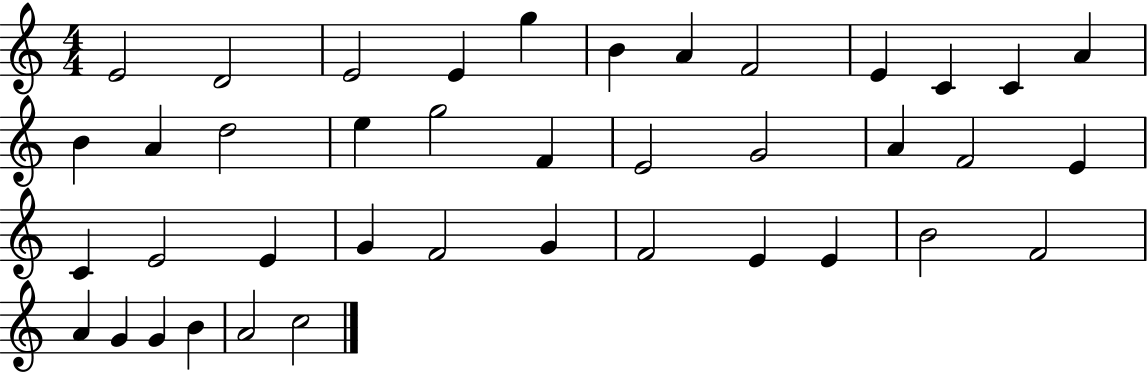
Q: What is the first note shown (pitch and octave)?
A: E4